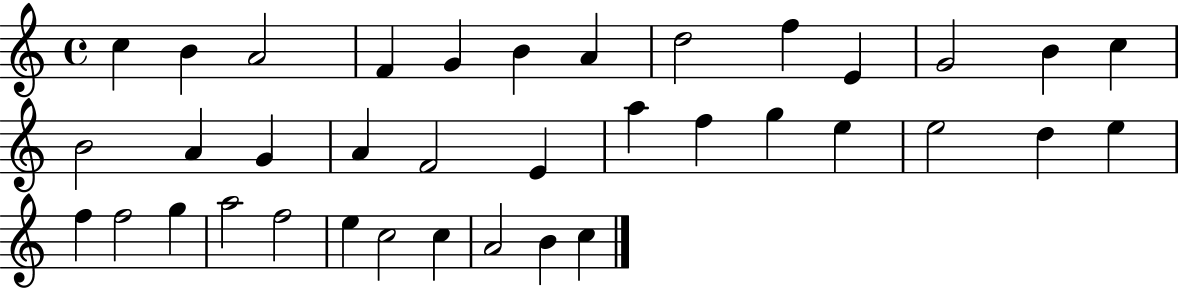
X:1
T:
M:C
L:1/8
K:C
c2 B2 A4 | F2 G2 B2 A2 | d4 f2 E2 | G4 B2 c2 |
B4 A2 G2 | A2 F4 E2 | a2 f2 g2 e2 | e4 d2 e2 |
f2 f4 g2 | a4 f4 | e2 c4 c2 | A4 B2 c2 |]